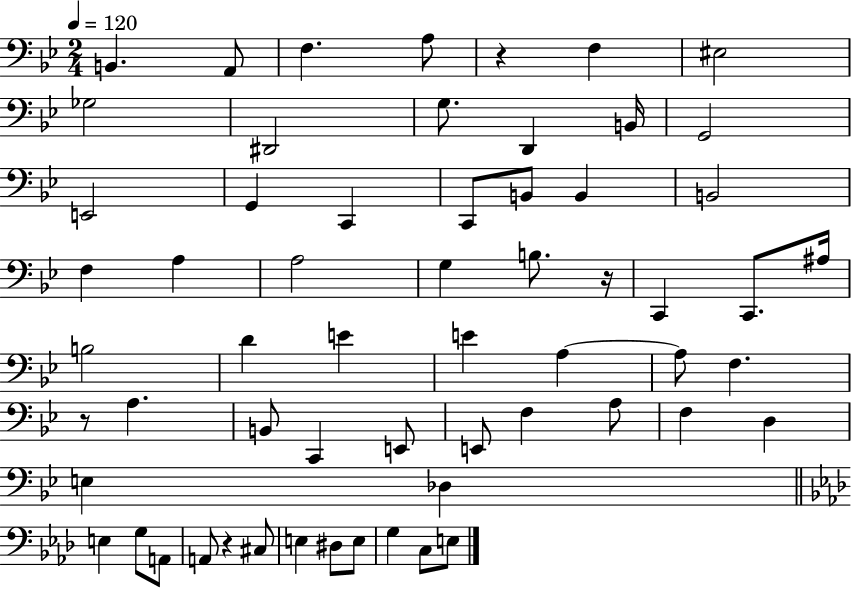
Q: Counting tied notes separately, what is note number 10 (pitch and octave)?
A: D2